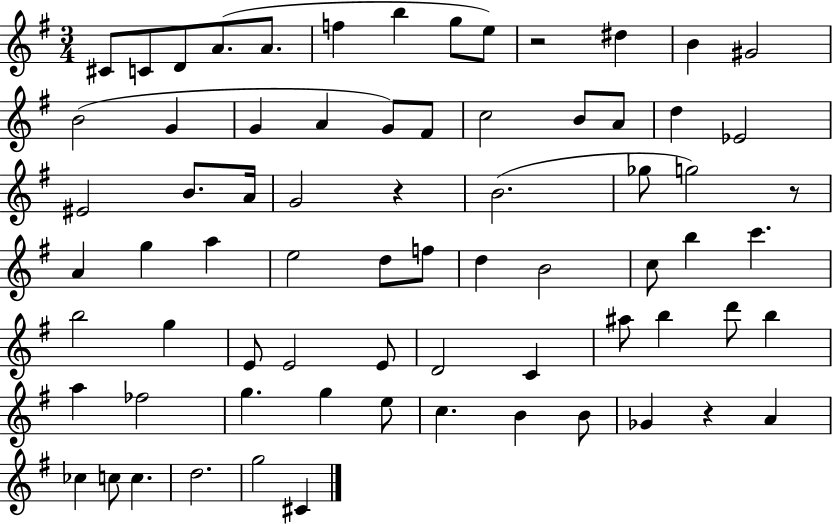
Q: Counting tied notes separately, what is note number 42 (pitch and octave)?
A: B5